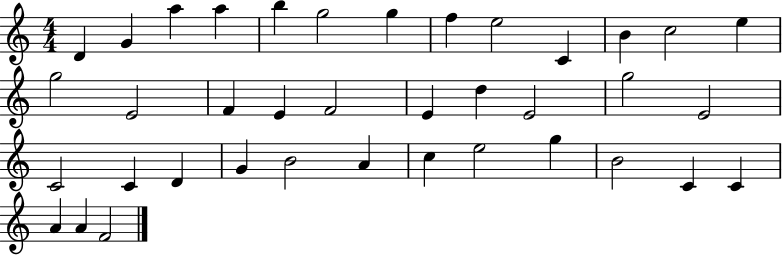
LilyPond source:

{
  \clef treble
  \numericTimeSignature
  \time 4/4
  \key c \major
  d'4 g'4 a''4 a''4 | b''4 g''2 g''4 | f''4 e''2 c'4 | b'4 c''2 e''4 | \break g''2 e'2 | f'4 e'4 f'2 | e'4 d''4 e'2 | g''2 e'2 | \break c'2 c'4 d'4 | g'4 b'2 a'4 | c''4 e''2 g''4 | b'2 c'4 c'4 | \break a'4 a'4 f'2 | \bar "|."
}